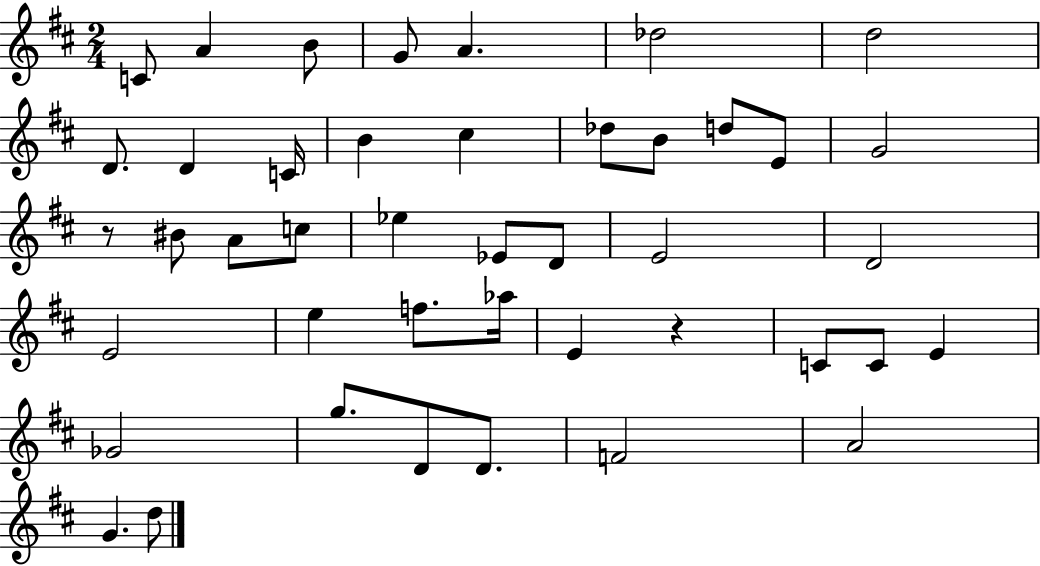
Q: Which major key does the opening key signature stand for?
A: D major